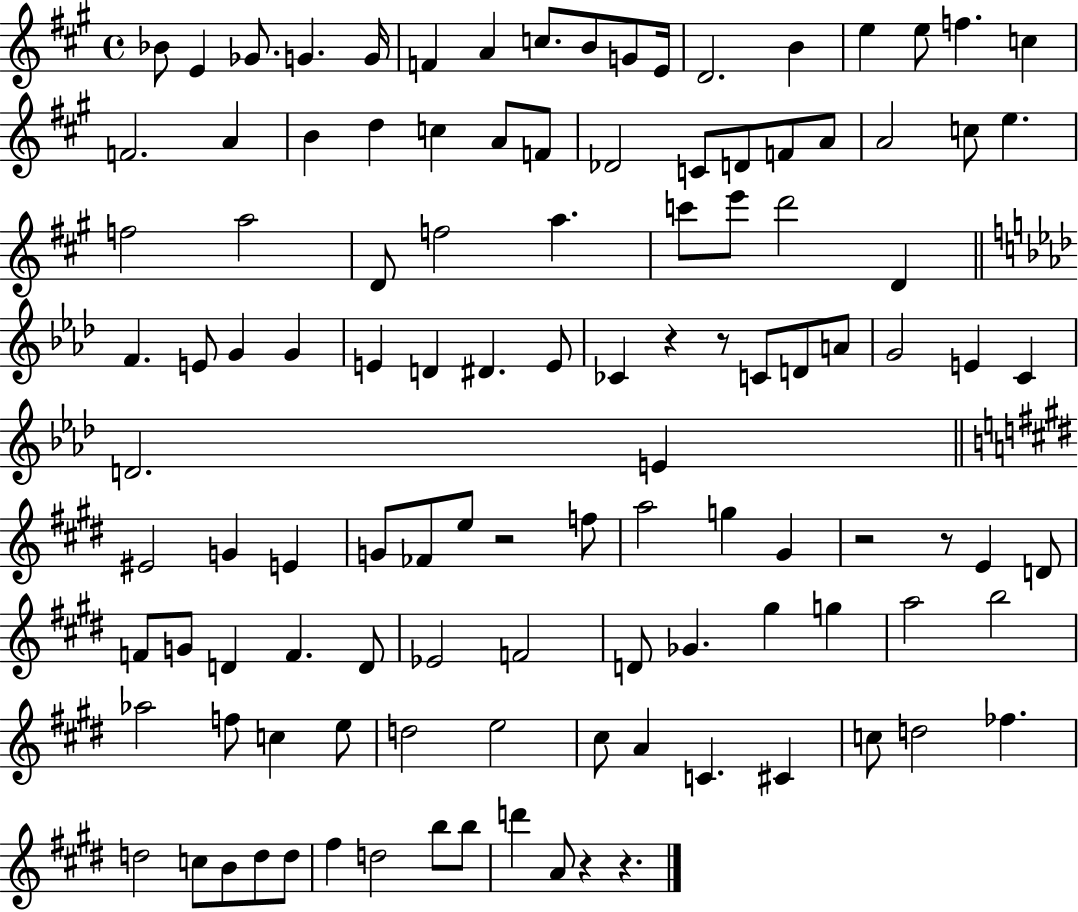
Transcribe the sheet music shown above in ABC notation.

X:1
T:
M:C
L:1/8
K:A
_B E2 _G3/2 =G3 =G/2 | =F2 A2 =c3/2 B =G E/2 | D6 B2 | e2 e =f3 =c2 |
=F6 A2 | B2 d2 =c2 A =F | _D4 =C =D =F A | A4 =c e3 |
=f4 a4 | D =f4 a3 | =c' e' d'4 D2 ||
K:Fm
F3 =E G2 G2 | =E2 =D2 ^D3 =E | _C2 z2 z =C =D =A | G4 =E2 C2 |
=D6 =E2 ||
K:E
^E4 =G2 =E2 | =G _F e z4 =f | a4 =g2 ^G2 | z4 z E2 =D |
=F =G =D2 =F3 =D | _E4 =F4 | =D _G3 ^g2 =g2 | a4 b4 |
_a4 =f =c2 e | =d4 e4 | c A2 =C3 ^C2 | =c =d4 _f3 |
=d4 =c B =d =d | f2 =d4 b b | =d'2 A z2 z3 |]